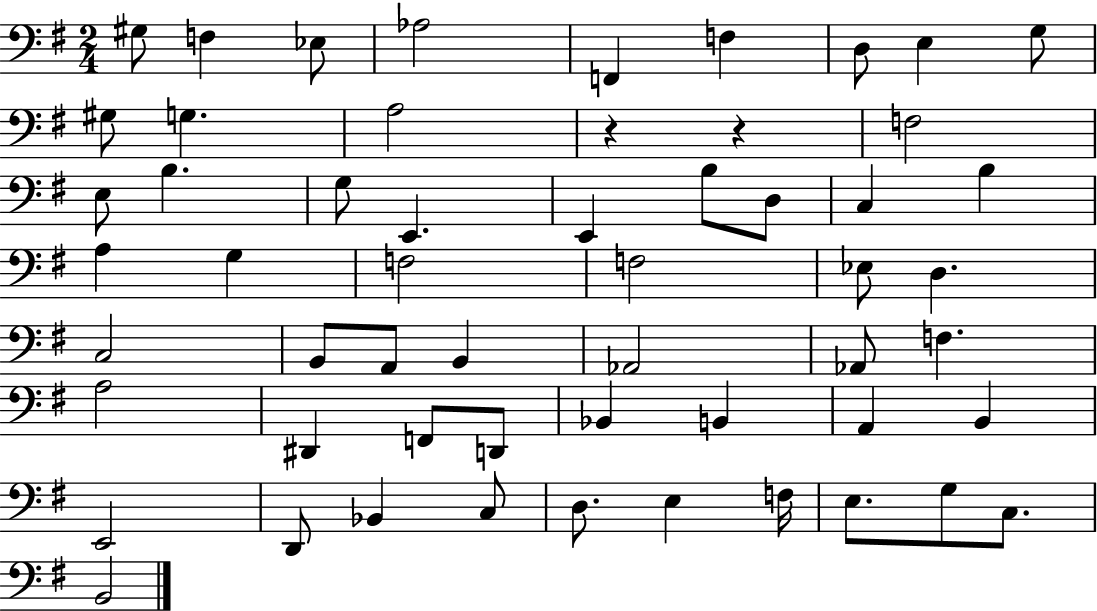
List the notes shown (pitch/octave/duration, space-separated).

G#3/e F3/q Eb3/e Ab3/h F2/q F3/q D3/e E3/q G3/e G#3/e G3/q. A3/h R/q R/q F3/h E3/e B3/q. G3/e E2/q. E2/q B3/e D3/e C3/q B3/q A3/q G3/q F3/h F3/h Eb3/e D3/q. C3/h B2/e A2/e B2/q Ab2/h Ab2/e F3/q. A3/h D#2/q F2/e D2/e Bb2/q B2/q A2/q B2/q E2/h D2/e Bb2/q C3/e D3/e. E3/q F3/s E3/e. G3/e C3/e. B2/h